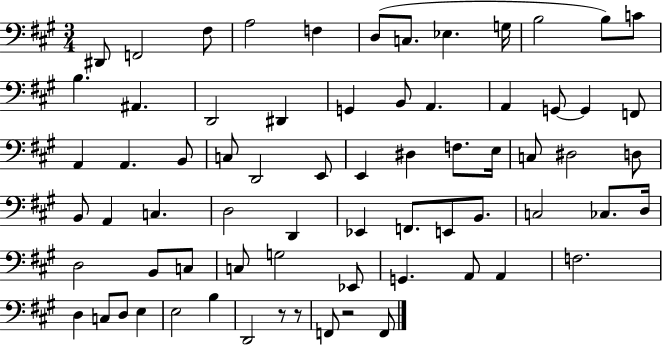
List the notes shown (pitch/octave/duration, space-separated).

D#2/e F2/h F#3/e A3/h F3/q D3/e C3/e. Eb3/q. G3/s B3/h B3/e C4/e B3/q. A#2/q. D2/h D#2/q G2/q B2/e A2/q. A2/q G2/e G2/q F2/e A2/q A2/q. B2/e C3/e D2/h E2/e E2/q D#3/q F3/e. E3/s C3/e D#3/h D3/e B2/e A2/q C3/q. D3/h D2/q Eb2/q F2/e. E2/e B2/e. C3/h Cb3/e. D3/s D3/h B2/e C3/e C3/e G3/h Eb2/e G2/q. A2/e A2/q F3/h. D3/q C3/e D3/e E3/q E3/h B3/q D2/h R/e R/e F2/e R/h F2/e